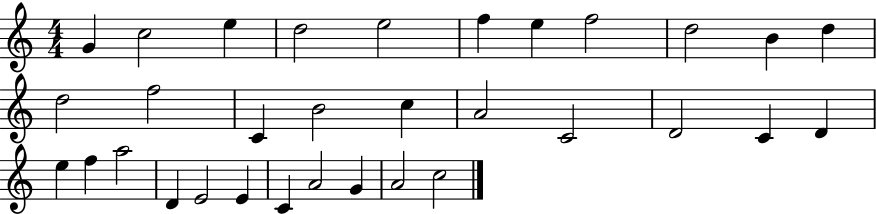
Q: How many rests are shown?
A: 0